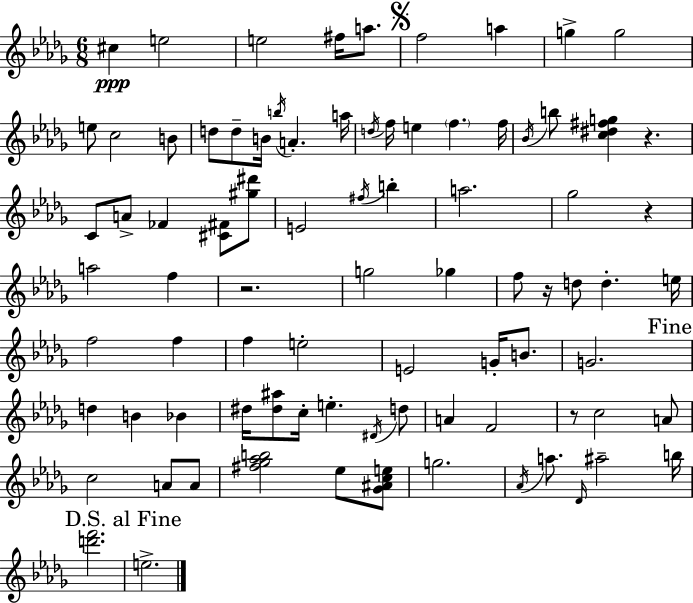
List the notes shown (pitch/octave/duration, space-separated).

C#5/q E5/h E5/h F#5/s A5/e. F5/h A5/q G5/q G5/h E5/e C5/h B4/e D5/e D5/e B4/s {B5/s} A4/q. A5/s {D5/s} F5/s E5/q F5/q. F5/s {Bb4/s} B5/e [C5,D#5,F#5,G5]/q R/q. C4/e A4/e Fb4/q [C#4,F#4]/e [G#5,D#6]/e E4/h {F#5/s} B5/q A5/h. Gb5/h R/q A5/h F5/q R/h. G5/h Gb5/q F5/e R/s D5/e D5/q. E5/s F5/h F5/q F5/q E5/h E4/h G4/s B4/e. G4/h. D5/q B4/q Bb4/q D#5/s [D#5,A#5]/e C5/s E5/q. {D#4/s} D5/e A4/q F4/h R/e C5/h A4/e C5/h A4/e A4/e [F#5,Gb5,Ab5,B5]/h Eb5/e [Gb4,A#4,C5,E5]/e G5/h. {Ab4/s} A5/e. {Db4/s} A#5/h B5/s [D6,F6]/h. E5/h.